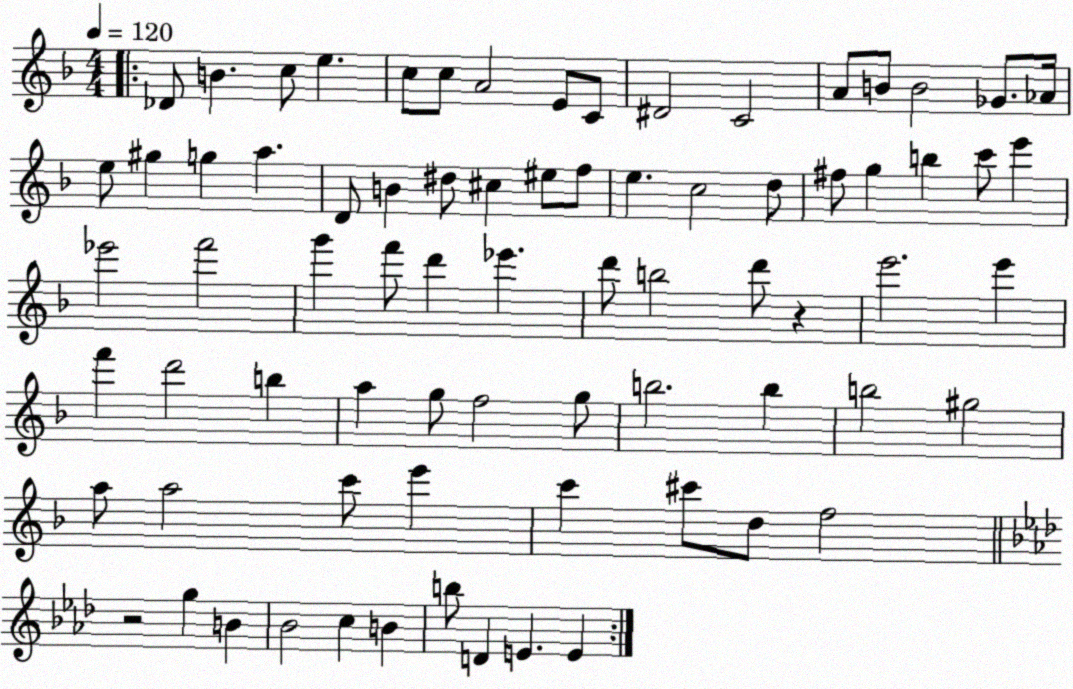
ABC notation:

X:1
T:
M:4/4
L:1/8
Q:1/4=120
K:F
|: _D =B3 c e3 | c c A4 E C | ^D4 C4 | A =B =B4 _G3/2 _A/2 |
e ^g2 =g2 a3 | D =B2 ^d ^c2 ^e f | e3 c4 d | ^f g2 =b2 c' e'2 |
_e'4 f'4 | g'2 f' d'2 _e'3 | d' =b4 d' z2 | e'6 e'2 |
f'2 d'4 =b2 | a2 g f4 g | =b6 =b2 | =b4 ^g4 |
a a4 c' e'2 | c'2 ^c' d f4 ||
K:Ab
z4 g2 =B2 | B4 c2 =B2 | =b =D2 =E3 =E2 :|